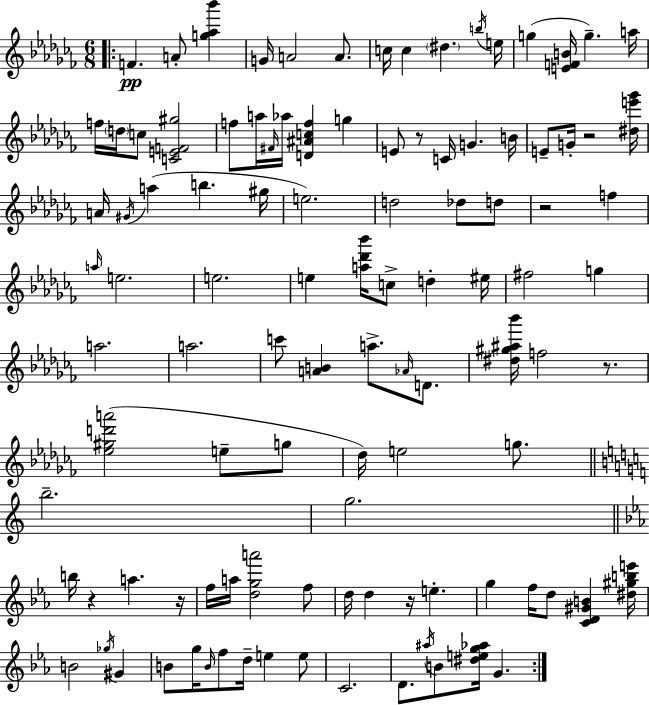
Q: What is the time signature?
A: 6/8